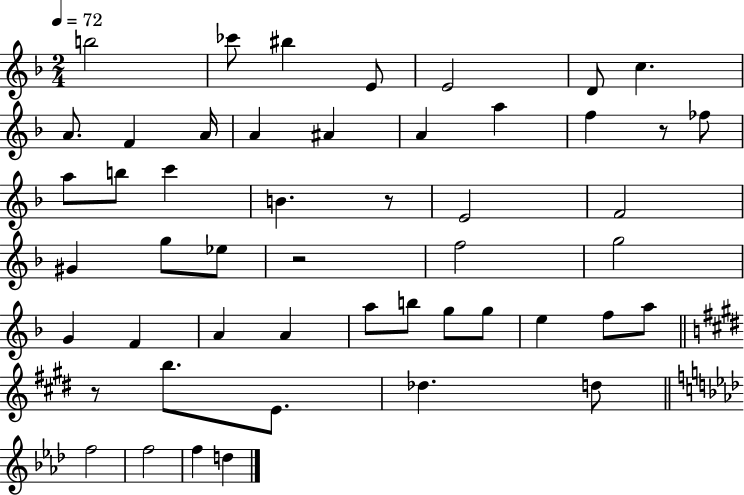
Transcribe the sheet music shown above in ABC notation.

X:1
T:
M:2/4
L:1/8
Q:1/4=72
K:F
=b4 | _c' ^b2 E | E4 | D c3 |
A3/2 F2 A/2 | A2 ^A2 | A2 a2 | f2 z _f |
a =b c'2 | =B3 z | E4 | F4 |
^G2 =g _e | z4 | f4 | g4 |
G2 F2 | A2 A2 | a =b g g | e2 f a ||
K:E
z b3/2 E3/2 | _d3 =d ||
K:Ab
f4 | f4 | f2 =d2 |]